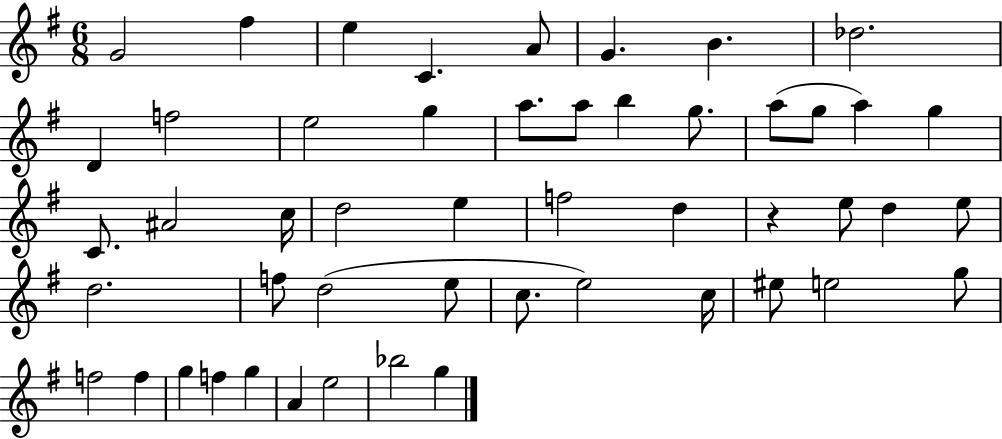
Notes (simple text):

G4/h F#5/q E5/q C4/q. A4/e G4/q. B4/q. Db5/h. D4/q F5/h E5/h G5/q A5/e. A5/e B5/q G5/e. A5/e G5/e A5/q G5/q C4/e. A#4/h C5/s D5/h E5/q F5/h D5/q R/q E5/e D5/q E5/e D5/h. F5/e D5/h E5/e C5/e. E5/h C5/s E#5/e E5/h G5/e F5/h F5/q G5/q F5/q G5/q A4/q E5/h Bb5/h G5/q